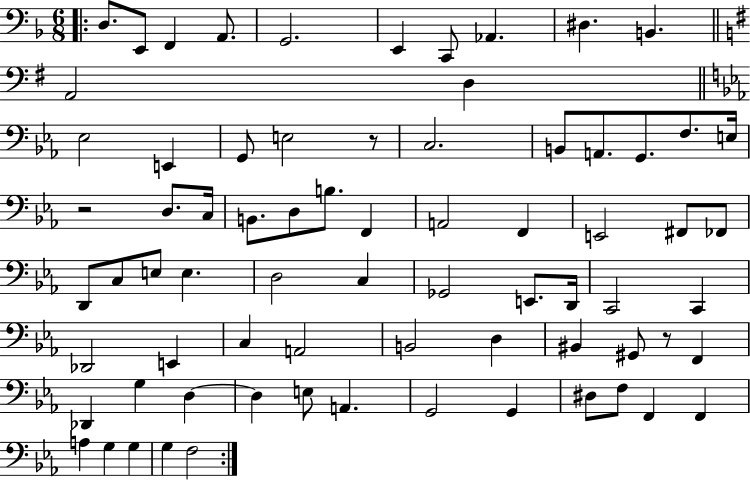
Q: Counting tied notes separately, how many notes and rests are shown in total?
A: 73